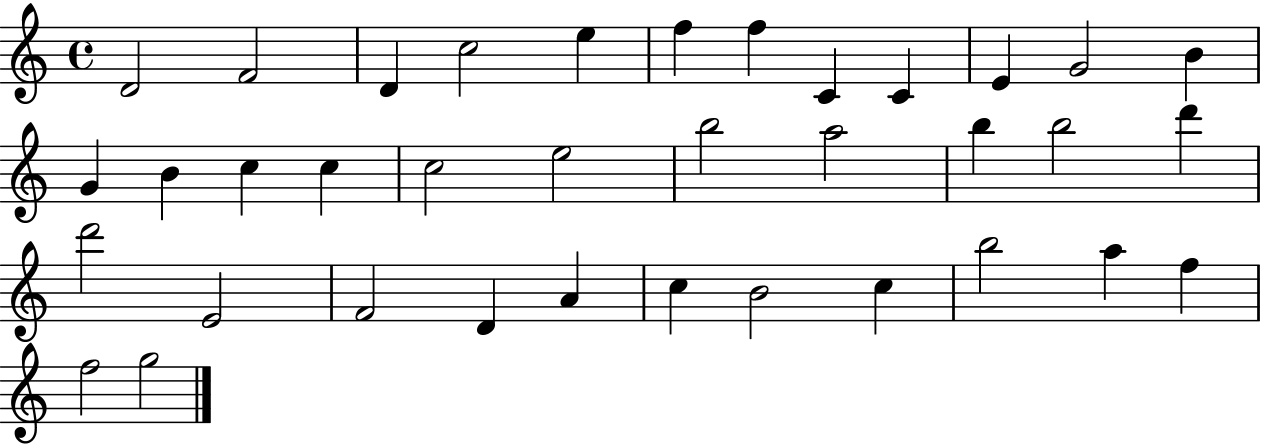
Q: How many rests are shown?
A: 0